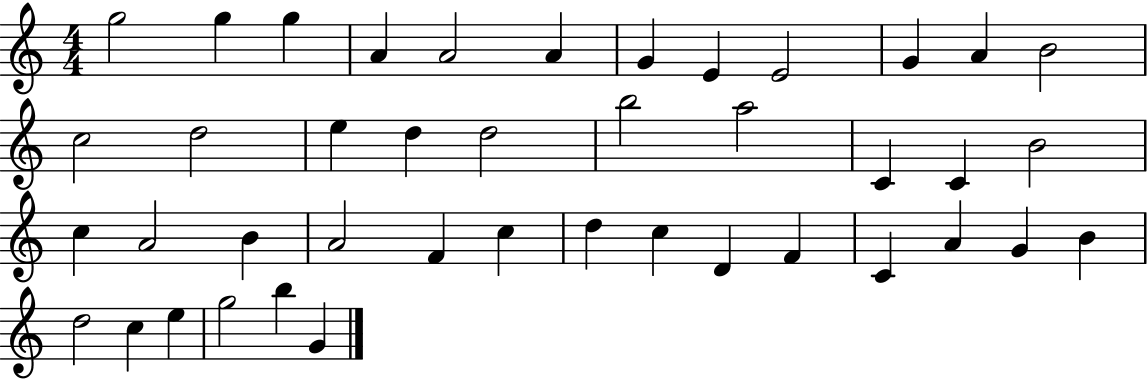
G5/h G5/q G5/q A4/q A4/h A4/q G4/q E4/q E4/h G4/q A4/q B4/h C5/h D5/h E5/q D5/q D5/h B5/h A5/h C4/q C4/q B4/h C5/q A4/h B4/q A4/h F4/q C5/q D5/q C5/q D4/q F4/q C4/q A4/q G4/q B4/q D5/h C5/q E5/q G5/h B5/q G4/q